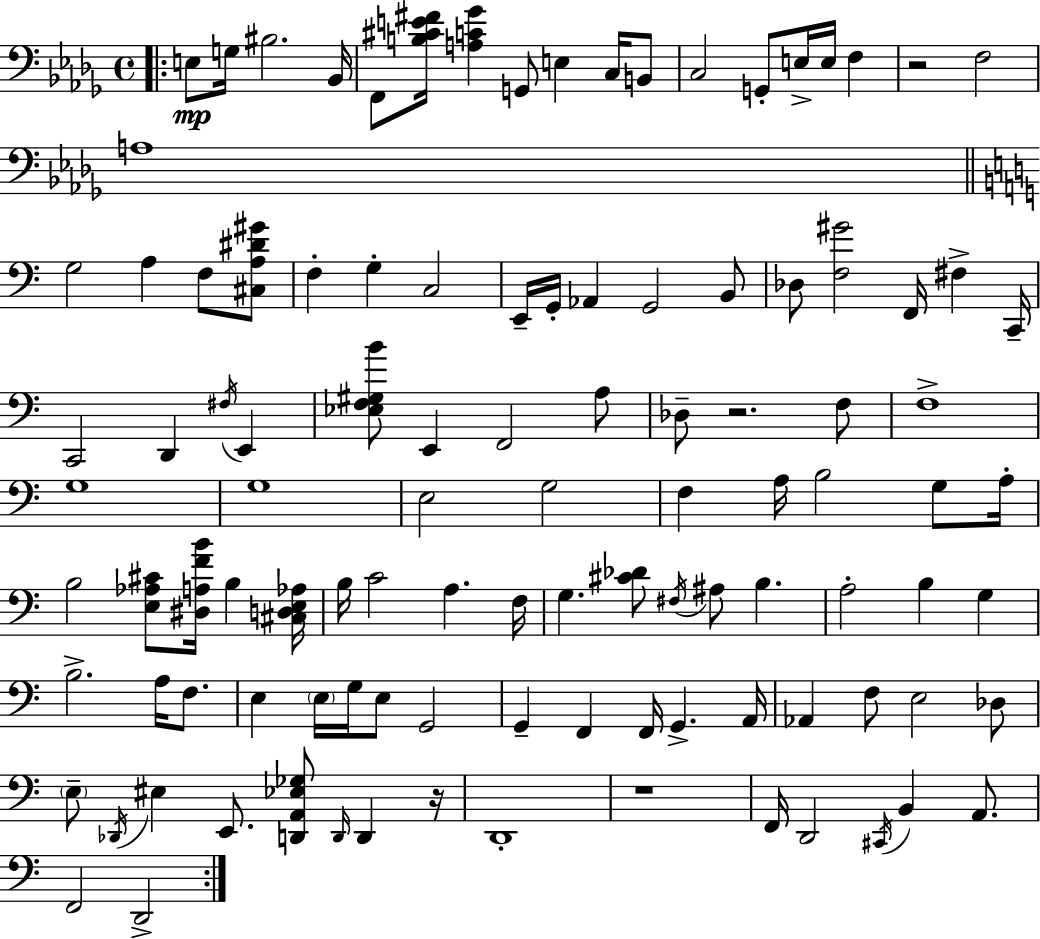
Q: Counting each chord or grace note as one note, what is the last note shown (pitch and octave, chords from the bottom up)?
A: D2